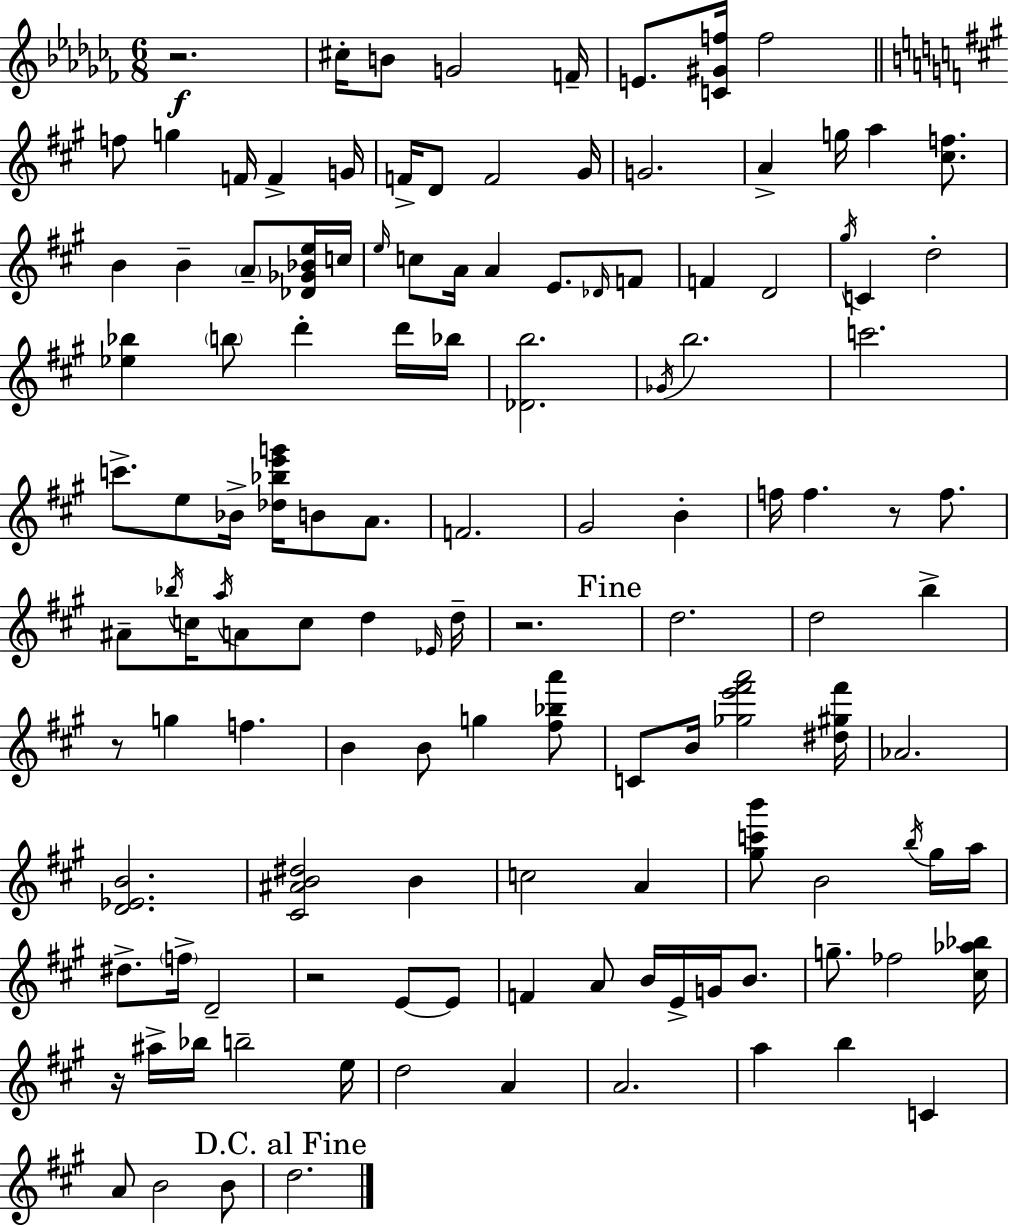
R/h. C#5/s B4/e G4/h F4/s E4/e. [C4,G#4,F5]/s F5/h F5/e G5/q F4/s F4/q G4/s F4/s D4/e F4/h G#4/s G4/h. A4/q G5/s A5/q [C#5,F5]/e. B4/q B4/q A4/e [Db4,Gb4,Bb4,E5]/s C5/s {E5/s} C5/e A4/s A4/q E4/e. {Db4/s} F4/e F4/q D4/h {G#5/s} C4/q D5/h [Eb5,Bb5]/q B5/e D6/q D6/s Bb5/s [Db4,B5]/h. {Gb4/s} B5/h. C6/h. C6/e. E5/e Bb4/s [Db5,Bb5,E6,G6]/s B4/e A4/e. F4/h. G#4/h B4/q F5/s F5/q. R/e F5/e. A#4/e {Bb5/s} C5/s {A5/s} A4/e C5/e D5/q {Eb4/s} D5/s R/h. D5/h. D5/h B5/q R/e G5/q F5/q. B4/q B4/e G5/q [F#5,Bb5,A6]/e C4/e B4/s [Gb5,E6,F#6,A6]/h [D#5,G#5,F#6]/s Ab4/h. [D4,Eb4,B4]/h. [C#4,A#4,B4,D#5]/h B4/q C5/h A4/q [G#5,C6,B6]/e B4/h {B5/s} G#5/s A5/s D#5/e. F5/s D4/h R/h E4/e E4/e F4/q A4/e B4/s E4/s G4/s B4/e. G5/e. Fb5/h [C#5,Ab5,Bb5]/s R/s A#5/s Bb5/s B5/h E5/s D5/h A4/q A4/h. A5/q B5/q C4/q A4/e B4/h B4/e D5/h.